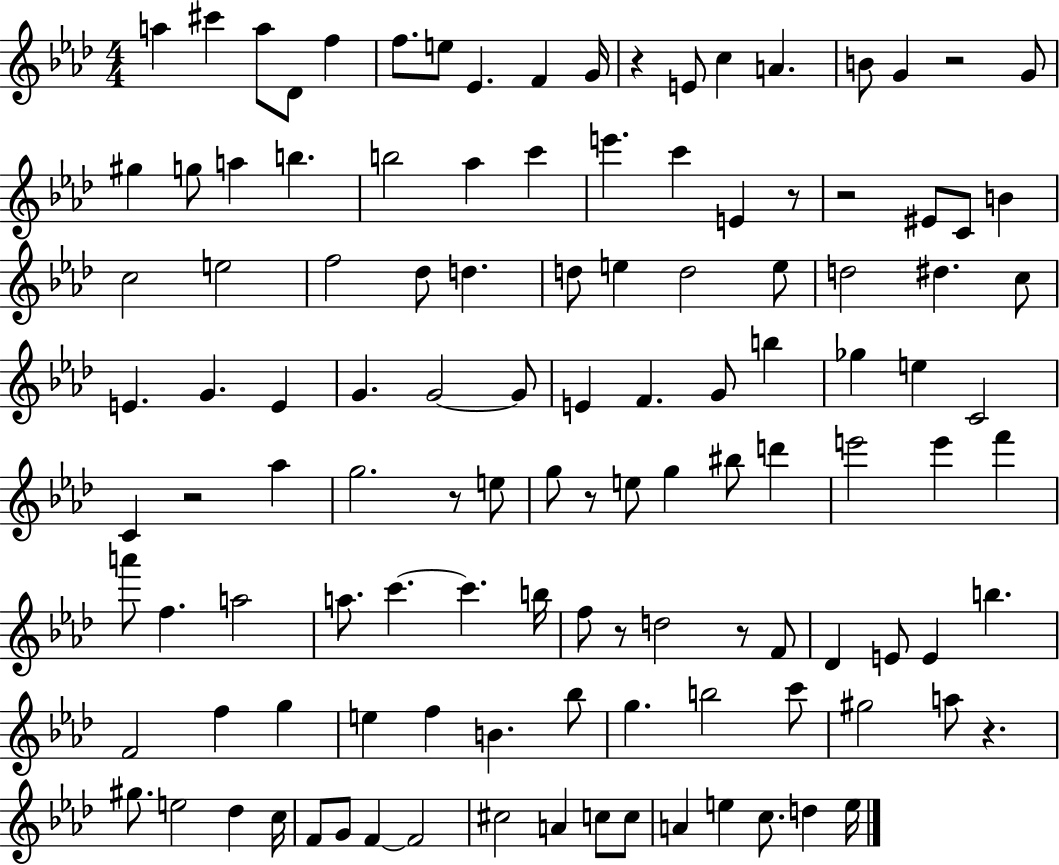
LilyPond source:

{
  \clef treble
  \numericTimeSignature
  \time 4/4
  \key aes \major
  a''4 cis'''4 a''8 des'8 f''4 | f''8. e''8 ees'4. f'4 g'16 | r4 e'8 c''4 a'4. | b'8 g'4 r2 g'8 | \break gis''4 g''8 a''4 b''4. | b''2 aes''4 c'''4 | e'''4. c'''4 e'4 r8 | r2 eis'8 c'8 b'4 | \break c''2 e''2 | f''2 des''8 d''4. | d''8 e''4 d''2 e''8 | d''2 dis''4. c''8 | \break e'4. g'4. e'4 | g'4. g'2~ g'8 | e'4 f'4. g'8 b''4 | ges''4 e''4 c'2 | \break c'4 r2 aes''4 | g''2. r8 e''8 | g''8 r8 e''8 g''4 bis''8 d'''4 | e'''2 e'''4 f'''4 | \break a'''8 f''4. a''2 | a''8. c'''4.~ c'''4. b''16 | f''8 r8 d''2 r8 f'8 | des'4 e'8 e'4 b''4. | \break f'2 f''4 g''4 | e''4 f''4 b'4. bes''8 | g''4. b''2 c'''8 | gis''2 a''8 r4. | \break gis''8. e''2 des''4 c''16 | f'8 g'8 f'4~ f'2 | cis''2 a'4 c''8 c''8 | a'4 e''4 c''8. d''4 e''16 | \break \bar "|."
}